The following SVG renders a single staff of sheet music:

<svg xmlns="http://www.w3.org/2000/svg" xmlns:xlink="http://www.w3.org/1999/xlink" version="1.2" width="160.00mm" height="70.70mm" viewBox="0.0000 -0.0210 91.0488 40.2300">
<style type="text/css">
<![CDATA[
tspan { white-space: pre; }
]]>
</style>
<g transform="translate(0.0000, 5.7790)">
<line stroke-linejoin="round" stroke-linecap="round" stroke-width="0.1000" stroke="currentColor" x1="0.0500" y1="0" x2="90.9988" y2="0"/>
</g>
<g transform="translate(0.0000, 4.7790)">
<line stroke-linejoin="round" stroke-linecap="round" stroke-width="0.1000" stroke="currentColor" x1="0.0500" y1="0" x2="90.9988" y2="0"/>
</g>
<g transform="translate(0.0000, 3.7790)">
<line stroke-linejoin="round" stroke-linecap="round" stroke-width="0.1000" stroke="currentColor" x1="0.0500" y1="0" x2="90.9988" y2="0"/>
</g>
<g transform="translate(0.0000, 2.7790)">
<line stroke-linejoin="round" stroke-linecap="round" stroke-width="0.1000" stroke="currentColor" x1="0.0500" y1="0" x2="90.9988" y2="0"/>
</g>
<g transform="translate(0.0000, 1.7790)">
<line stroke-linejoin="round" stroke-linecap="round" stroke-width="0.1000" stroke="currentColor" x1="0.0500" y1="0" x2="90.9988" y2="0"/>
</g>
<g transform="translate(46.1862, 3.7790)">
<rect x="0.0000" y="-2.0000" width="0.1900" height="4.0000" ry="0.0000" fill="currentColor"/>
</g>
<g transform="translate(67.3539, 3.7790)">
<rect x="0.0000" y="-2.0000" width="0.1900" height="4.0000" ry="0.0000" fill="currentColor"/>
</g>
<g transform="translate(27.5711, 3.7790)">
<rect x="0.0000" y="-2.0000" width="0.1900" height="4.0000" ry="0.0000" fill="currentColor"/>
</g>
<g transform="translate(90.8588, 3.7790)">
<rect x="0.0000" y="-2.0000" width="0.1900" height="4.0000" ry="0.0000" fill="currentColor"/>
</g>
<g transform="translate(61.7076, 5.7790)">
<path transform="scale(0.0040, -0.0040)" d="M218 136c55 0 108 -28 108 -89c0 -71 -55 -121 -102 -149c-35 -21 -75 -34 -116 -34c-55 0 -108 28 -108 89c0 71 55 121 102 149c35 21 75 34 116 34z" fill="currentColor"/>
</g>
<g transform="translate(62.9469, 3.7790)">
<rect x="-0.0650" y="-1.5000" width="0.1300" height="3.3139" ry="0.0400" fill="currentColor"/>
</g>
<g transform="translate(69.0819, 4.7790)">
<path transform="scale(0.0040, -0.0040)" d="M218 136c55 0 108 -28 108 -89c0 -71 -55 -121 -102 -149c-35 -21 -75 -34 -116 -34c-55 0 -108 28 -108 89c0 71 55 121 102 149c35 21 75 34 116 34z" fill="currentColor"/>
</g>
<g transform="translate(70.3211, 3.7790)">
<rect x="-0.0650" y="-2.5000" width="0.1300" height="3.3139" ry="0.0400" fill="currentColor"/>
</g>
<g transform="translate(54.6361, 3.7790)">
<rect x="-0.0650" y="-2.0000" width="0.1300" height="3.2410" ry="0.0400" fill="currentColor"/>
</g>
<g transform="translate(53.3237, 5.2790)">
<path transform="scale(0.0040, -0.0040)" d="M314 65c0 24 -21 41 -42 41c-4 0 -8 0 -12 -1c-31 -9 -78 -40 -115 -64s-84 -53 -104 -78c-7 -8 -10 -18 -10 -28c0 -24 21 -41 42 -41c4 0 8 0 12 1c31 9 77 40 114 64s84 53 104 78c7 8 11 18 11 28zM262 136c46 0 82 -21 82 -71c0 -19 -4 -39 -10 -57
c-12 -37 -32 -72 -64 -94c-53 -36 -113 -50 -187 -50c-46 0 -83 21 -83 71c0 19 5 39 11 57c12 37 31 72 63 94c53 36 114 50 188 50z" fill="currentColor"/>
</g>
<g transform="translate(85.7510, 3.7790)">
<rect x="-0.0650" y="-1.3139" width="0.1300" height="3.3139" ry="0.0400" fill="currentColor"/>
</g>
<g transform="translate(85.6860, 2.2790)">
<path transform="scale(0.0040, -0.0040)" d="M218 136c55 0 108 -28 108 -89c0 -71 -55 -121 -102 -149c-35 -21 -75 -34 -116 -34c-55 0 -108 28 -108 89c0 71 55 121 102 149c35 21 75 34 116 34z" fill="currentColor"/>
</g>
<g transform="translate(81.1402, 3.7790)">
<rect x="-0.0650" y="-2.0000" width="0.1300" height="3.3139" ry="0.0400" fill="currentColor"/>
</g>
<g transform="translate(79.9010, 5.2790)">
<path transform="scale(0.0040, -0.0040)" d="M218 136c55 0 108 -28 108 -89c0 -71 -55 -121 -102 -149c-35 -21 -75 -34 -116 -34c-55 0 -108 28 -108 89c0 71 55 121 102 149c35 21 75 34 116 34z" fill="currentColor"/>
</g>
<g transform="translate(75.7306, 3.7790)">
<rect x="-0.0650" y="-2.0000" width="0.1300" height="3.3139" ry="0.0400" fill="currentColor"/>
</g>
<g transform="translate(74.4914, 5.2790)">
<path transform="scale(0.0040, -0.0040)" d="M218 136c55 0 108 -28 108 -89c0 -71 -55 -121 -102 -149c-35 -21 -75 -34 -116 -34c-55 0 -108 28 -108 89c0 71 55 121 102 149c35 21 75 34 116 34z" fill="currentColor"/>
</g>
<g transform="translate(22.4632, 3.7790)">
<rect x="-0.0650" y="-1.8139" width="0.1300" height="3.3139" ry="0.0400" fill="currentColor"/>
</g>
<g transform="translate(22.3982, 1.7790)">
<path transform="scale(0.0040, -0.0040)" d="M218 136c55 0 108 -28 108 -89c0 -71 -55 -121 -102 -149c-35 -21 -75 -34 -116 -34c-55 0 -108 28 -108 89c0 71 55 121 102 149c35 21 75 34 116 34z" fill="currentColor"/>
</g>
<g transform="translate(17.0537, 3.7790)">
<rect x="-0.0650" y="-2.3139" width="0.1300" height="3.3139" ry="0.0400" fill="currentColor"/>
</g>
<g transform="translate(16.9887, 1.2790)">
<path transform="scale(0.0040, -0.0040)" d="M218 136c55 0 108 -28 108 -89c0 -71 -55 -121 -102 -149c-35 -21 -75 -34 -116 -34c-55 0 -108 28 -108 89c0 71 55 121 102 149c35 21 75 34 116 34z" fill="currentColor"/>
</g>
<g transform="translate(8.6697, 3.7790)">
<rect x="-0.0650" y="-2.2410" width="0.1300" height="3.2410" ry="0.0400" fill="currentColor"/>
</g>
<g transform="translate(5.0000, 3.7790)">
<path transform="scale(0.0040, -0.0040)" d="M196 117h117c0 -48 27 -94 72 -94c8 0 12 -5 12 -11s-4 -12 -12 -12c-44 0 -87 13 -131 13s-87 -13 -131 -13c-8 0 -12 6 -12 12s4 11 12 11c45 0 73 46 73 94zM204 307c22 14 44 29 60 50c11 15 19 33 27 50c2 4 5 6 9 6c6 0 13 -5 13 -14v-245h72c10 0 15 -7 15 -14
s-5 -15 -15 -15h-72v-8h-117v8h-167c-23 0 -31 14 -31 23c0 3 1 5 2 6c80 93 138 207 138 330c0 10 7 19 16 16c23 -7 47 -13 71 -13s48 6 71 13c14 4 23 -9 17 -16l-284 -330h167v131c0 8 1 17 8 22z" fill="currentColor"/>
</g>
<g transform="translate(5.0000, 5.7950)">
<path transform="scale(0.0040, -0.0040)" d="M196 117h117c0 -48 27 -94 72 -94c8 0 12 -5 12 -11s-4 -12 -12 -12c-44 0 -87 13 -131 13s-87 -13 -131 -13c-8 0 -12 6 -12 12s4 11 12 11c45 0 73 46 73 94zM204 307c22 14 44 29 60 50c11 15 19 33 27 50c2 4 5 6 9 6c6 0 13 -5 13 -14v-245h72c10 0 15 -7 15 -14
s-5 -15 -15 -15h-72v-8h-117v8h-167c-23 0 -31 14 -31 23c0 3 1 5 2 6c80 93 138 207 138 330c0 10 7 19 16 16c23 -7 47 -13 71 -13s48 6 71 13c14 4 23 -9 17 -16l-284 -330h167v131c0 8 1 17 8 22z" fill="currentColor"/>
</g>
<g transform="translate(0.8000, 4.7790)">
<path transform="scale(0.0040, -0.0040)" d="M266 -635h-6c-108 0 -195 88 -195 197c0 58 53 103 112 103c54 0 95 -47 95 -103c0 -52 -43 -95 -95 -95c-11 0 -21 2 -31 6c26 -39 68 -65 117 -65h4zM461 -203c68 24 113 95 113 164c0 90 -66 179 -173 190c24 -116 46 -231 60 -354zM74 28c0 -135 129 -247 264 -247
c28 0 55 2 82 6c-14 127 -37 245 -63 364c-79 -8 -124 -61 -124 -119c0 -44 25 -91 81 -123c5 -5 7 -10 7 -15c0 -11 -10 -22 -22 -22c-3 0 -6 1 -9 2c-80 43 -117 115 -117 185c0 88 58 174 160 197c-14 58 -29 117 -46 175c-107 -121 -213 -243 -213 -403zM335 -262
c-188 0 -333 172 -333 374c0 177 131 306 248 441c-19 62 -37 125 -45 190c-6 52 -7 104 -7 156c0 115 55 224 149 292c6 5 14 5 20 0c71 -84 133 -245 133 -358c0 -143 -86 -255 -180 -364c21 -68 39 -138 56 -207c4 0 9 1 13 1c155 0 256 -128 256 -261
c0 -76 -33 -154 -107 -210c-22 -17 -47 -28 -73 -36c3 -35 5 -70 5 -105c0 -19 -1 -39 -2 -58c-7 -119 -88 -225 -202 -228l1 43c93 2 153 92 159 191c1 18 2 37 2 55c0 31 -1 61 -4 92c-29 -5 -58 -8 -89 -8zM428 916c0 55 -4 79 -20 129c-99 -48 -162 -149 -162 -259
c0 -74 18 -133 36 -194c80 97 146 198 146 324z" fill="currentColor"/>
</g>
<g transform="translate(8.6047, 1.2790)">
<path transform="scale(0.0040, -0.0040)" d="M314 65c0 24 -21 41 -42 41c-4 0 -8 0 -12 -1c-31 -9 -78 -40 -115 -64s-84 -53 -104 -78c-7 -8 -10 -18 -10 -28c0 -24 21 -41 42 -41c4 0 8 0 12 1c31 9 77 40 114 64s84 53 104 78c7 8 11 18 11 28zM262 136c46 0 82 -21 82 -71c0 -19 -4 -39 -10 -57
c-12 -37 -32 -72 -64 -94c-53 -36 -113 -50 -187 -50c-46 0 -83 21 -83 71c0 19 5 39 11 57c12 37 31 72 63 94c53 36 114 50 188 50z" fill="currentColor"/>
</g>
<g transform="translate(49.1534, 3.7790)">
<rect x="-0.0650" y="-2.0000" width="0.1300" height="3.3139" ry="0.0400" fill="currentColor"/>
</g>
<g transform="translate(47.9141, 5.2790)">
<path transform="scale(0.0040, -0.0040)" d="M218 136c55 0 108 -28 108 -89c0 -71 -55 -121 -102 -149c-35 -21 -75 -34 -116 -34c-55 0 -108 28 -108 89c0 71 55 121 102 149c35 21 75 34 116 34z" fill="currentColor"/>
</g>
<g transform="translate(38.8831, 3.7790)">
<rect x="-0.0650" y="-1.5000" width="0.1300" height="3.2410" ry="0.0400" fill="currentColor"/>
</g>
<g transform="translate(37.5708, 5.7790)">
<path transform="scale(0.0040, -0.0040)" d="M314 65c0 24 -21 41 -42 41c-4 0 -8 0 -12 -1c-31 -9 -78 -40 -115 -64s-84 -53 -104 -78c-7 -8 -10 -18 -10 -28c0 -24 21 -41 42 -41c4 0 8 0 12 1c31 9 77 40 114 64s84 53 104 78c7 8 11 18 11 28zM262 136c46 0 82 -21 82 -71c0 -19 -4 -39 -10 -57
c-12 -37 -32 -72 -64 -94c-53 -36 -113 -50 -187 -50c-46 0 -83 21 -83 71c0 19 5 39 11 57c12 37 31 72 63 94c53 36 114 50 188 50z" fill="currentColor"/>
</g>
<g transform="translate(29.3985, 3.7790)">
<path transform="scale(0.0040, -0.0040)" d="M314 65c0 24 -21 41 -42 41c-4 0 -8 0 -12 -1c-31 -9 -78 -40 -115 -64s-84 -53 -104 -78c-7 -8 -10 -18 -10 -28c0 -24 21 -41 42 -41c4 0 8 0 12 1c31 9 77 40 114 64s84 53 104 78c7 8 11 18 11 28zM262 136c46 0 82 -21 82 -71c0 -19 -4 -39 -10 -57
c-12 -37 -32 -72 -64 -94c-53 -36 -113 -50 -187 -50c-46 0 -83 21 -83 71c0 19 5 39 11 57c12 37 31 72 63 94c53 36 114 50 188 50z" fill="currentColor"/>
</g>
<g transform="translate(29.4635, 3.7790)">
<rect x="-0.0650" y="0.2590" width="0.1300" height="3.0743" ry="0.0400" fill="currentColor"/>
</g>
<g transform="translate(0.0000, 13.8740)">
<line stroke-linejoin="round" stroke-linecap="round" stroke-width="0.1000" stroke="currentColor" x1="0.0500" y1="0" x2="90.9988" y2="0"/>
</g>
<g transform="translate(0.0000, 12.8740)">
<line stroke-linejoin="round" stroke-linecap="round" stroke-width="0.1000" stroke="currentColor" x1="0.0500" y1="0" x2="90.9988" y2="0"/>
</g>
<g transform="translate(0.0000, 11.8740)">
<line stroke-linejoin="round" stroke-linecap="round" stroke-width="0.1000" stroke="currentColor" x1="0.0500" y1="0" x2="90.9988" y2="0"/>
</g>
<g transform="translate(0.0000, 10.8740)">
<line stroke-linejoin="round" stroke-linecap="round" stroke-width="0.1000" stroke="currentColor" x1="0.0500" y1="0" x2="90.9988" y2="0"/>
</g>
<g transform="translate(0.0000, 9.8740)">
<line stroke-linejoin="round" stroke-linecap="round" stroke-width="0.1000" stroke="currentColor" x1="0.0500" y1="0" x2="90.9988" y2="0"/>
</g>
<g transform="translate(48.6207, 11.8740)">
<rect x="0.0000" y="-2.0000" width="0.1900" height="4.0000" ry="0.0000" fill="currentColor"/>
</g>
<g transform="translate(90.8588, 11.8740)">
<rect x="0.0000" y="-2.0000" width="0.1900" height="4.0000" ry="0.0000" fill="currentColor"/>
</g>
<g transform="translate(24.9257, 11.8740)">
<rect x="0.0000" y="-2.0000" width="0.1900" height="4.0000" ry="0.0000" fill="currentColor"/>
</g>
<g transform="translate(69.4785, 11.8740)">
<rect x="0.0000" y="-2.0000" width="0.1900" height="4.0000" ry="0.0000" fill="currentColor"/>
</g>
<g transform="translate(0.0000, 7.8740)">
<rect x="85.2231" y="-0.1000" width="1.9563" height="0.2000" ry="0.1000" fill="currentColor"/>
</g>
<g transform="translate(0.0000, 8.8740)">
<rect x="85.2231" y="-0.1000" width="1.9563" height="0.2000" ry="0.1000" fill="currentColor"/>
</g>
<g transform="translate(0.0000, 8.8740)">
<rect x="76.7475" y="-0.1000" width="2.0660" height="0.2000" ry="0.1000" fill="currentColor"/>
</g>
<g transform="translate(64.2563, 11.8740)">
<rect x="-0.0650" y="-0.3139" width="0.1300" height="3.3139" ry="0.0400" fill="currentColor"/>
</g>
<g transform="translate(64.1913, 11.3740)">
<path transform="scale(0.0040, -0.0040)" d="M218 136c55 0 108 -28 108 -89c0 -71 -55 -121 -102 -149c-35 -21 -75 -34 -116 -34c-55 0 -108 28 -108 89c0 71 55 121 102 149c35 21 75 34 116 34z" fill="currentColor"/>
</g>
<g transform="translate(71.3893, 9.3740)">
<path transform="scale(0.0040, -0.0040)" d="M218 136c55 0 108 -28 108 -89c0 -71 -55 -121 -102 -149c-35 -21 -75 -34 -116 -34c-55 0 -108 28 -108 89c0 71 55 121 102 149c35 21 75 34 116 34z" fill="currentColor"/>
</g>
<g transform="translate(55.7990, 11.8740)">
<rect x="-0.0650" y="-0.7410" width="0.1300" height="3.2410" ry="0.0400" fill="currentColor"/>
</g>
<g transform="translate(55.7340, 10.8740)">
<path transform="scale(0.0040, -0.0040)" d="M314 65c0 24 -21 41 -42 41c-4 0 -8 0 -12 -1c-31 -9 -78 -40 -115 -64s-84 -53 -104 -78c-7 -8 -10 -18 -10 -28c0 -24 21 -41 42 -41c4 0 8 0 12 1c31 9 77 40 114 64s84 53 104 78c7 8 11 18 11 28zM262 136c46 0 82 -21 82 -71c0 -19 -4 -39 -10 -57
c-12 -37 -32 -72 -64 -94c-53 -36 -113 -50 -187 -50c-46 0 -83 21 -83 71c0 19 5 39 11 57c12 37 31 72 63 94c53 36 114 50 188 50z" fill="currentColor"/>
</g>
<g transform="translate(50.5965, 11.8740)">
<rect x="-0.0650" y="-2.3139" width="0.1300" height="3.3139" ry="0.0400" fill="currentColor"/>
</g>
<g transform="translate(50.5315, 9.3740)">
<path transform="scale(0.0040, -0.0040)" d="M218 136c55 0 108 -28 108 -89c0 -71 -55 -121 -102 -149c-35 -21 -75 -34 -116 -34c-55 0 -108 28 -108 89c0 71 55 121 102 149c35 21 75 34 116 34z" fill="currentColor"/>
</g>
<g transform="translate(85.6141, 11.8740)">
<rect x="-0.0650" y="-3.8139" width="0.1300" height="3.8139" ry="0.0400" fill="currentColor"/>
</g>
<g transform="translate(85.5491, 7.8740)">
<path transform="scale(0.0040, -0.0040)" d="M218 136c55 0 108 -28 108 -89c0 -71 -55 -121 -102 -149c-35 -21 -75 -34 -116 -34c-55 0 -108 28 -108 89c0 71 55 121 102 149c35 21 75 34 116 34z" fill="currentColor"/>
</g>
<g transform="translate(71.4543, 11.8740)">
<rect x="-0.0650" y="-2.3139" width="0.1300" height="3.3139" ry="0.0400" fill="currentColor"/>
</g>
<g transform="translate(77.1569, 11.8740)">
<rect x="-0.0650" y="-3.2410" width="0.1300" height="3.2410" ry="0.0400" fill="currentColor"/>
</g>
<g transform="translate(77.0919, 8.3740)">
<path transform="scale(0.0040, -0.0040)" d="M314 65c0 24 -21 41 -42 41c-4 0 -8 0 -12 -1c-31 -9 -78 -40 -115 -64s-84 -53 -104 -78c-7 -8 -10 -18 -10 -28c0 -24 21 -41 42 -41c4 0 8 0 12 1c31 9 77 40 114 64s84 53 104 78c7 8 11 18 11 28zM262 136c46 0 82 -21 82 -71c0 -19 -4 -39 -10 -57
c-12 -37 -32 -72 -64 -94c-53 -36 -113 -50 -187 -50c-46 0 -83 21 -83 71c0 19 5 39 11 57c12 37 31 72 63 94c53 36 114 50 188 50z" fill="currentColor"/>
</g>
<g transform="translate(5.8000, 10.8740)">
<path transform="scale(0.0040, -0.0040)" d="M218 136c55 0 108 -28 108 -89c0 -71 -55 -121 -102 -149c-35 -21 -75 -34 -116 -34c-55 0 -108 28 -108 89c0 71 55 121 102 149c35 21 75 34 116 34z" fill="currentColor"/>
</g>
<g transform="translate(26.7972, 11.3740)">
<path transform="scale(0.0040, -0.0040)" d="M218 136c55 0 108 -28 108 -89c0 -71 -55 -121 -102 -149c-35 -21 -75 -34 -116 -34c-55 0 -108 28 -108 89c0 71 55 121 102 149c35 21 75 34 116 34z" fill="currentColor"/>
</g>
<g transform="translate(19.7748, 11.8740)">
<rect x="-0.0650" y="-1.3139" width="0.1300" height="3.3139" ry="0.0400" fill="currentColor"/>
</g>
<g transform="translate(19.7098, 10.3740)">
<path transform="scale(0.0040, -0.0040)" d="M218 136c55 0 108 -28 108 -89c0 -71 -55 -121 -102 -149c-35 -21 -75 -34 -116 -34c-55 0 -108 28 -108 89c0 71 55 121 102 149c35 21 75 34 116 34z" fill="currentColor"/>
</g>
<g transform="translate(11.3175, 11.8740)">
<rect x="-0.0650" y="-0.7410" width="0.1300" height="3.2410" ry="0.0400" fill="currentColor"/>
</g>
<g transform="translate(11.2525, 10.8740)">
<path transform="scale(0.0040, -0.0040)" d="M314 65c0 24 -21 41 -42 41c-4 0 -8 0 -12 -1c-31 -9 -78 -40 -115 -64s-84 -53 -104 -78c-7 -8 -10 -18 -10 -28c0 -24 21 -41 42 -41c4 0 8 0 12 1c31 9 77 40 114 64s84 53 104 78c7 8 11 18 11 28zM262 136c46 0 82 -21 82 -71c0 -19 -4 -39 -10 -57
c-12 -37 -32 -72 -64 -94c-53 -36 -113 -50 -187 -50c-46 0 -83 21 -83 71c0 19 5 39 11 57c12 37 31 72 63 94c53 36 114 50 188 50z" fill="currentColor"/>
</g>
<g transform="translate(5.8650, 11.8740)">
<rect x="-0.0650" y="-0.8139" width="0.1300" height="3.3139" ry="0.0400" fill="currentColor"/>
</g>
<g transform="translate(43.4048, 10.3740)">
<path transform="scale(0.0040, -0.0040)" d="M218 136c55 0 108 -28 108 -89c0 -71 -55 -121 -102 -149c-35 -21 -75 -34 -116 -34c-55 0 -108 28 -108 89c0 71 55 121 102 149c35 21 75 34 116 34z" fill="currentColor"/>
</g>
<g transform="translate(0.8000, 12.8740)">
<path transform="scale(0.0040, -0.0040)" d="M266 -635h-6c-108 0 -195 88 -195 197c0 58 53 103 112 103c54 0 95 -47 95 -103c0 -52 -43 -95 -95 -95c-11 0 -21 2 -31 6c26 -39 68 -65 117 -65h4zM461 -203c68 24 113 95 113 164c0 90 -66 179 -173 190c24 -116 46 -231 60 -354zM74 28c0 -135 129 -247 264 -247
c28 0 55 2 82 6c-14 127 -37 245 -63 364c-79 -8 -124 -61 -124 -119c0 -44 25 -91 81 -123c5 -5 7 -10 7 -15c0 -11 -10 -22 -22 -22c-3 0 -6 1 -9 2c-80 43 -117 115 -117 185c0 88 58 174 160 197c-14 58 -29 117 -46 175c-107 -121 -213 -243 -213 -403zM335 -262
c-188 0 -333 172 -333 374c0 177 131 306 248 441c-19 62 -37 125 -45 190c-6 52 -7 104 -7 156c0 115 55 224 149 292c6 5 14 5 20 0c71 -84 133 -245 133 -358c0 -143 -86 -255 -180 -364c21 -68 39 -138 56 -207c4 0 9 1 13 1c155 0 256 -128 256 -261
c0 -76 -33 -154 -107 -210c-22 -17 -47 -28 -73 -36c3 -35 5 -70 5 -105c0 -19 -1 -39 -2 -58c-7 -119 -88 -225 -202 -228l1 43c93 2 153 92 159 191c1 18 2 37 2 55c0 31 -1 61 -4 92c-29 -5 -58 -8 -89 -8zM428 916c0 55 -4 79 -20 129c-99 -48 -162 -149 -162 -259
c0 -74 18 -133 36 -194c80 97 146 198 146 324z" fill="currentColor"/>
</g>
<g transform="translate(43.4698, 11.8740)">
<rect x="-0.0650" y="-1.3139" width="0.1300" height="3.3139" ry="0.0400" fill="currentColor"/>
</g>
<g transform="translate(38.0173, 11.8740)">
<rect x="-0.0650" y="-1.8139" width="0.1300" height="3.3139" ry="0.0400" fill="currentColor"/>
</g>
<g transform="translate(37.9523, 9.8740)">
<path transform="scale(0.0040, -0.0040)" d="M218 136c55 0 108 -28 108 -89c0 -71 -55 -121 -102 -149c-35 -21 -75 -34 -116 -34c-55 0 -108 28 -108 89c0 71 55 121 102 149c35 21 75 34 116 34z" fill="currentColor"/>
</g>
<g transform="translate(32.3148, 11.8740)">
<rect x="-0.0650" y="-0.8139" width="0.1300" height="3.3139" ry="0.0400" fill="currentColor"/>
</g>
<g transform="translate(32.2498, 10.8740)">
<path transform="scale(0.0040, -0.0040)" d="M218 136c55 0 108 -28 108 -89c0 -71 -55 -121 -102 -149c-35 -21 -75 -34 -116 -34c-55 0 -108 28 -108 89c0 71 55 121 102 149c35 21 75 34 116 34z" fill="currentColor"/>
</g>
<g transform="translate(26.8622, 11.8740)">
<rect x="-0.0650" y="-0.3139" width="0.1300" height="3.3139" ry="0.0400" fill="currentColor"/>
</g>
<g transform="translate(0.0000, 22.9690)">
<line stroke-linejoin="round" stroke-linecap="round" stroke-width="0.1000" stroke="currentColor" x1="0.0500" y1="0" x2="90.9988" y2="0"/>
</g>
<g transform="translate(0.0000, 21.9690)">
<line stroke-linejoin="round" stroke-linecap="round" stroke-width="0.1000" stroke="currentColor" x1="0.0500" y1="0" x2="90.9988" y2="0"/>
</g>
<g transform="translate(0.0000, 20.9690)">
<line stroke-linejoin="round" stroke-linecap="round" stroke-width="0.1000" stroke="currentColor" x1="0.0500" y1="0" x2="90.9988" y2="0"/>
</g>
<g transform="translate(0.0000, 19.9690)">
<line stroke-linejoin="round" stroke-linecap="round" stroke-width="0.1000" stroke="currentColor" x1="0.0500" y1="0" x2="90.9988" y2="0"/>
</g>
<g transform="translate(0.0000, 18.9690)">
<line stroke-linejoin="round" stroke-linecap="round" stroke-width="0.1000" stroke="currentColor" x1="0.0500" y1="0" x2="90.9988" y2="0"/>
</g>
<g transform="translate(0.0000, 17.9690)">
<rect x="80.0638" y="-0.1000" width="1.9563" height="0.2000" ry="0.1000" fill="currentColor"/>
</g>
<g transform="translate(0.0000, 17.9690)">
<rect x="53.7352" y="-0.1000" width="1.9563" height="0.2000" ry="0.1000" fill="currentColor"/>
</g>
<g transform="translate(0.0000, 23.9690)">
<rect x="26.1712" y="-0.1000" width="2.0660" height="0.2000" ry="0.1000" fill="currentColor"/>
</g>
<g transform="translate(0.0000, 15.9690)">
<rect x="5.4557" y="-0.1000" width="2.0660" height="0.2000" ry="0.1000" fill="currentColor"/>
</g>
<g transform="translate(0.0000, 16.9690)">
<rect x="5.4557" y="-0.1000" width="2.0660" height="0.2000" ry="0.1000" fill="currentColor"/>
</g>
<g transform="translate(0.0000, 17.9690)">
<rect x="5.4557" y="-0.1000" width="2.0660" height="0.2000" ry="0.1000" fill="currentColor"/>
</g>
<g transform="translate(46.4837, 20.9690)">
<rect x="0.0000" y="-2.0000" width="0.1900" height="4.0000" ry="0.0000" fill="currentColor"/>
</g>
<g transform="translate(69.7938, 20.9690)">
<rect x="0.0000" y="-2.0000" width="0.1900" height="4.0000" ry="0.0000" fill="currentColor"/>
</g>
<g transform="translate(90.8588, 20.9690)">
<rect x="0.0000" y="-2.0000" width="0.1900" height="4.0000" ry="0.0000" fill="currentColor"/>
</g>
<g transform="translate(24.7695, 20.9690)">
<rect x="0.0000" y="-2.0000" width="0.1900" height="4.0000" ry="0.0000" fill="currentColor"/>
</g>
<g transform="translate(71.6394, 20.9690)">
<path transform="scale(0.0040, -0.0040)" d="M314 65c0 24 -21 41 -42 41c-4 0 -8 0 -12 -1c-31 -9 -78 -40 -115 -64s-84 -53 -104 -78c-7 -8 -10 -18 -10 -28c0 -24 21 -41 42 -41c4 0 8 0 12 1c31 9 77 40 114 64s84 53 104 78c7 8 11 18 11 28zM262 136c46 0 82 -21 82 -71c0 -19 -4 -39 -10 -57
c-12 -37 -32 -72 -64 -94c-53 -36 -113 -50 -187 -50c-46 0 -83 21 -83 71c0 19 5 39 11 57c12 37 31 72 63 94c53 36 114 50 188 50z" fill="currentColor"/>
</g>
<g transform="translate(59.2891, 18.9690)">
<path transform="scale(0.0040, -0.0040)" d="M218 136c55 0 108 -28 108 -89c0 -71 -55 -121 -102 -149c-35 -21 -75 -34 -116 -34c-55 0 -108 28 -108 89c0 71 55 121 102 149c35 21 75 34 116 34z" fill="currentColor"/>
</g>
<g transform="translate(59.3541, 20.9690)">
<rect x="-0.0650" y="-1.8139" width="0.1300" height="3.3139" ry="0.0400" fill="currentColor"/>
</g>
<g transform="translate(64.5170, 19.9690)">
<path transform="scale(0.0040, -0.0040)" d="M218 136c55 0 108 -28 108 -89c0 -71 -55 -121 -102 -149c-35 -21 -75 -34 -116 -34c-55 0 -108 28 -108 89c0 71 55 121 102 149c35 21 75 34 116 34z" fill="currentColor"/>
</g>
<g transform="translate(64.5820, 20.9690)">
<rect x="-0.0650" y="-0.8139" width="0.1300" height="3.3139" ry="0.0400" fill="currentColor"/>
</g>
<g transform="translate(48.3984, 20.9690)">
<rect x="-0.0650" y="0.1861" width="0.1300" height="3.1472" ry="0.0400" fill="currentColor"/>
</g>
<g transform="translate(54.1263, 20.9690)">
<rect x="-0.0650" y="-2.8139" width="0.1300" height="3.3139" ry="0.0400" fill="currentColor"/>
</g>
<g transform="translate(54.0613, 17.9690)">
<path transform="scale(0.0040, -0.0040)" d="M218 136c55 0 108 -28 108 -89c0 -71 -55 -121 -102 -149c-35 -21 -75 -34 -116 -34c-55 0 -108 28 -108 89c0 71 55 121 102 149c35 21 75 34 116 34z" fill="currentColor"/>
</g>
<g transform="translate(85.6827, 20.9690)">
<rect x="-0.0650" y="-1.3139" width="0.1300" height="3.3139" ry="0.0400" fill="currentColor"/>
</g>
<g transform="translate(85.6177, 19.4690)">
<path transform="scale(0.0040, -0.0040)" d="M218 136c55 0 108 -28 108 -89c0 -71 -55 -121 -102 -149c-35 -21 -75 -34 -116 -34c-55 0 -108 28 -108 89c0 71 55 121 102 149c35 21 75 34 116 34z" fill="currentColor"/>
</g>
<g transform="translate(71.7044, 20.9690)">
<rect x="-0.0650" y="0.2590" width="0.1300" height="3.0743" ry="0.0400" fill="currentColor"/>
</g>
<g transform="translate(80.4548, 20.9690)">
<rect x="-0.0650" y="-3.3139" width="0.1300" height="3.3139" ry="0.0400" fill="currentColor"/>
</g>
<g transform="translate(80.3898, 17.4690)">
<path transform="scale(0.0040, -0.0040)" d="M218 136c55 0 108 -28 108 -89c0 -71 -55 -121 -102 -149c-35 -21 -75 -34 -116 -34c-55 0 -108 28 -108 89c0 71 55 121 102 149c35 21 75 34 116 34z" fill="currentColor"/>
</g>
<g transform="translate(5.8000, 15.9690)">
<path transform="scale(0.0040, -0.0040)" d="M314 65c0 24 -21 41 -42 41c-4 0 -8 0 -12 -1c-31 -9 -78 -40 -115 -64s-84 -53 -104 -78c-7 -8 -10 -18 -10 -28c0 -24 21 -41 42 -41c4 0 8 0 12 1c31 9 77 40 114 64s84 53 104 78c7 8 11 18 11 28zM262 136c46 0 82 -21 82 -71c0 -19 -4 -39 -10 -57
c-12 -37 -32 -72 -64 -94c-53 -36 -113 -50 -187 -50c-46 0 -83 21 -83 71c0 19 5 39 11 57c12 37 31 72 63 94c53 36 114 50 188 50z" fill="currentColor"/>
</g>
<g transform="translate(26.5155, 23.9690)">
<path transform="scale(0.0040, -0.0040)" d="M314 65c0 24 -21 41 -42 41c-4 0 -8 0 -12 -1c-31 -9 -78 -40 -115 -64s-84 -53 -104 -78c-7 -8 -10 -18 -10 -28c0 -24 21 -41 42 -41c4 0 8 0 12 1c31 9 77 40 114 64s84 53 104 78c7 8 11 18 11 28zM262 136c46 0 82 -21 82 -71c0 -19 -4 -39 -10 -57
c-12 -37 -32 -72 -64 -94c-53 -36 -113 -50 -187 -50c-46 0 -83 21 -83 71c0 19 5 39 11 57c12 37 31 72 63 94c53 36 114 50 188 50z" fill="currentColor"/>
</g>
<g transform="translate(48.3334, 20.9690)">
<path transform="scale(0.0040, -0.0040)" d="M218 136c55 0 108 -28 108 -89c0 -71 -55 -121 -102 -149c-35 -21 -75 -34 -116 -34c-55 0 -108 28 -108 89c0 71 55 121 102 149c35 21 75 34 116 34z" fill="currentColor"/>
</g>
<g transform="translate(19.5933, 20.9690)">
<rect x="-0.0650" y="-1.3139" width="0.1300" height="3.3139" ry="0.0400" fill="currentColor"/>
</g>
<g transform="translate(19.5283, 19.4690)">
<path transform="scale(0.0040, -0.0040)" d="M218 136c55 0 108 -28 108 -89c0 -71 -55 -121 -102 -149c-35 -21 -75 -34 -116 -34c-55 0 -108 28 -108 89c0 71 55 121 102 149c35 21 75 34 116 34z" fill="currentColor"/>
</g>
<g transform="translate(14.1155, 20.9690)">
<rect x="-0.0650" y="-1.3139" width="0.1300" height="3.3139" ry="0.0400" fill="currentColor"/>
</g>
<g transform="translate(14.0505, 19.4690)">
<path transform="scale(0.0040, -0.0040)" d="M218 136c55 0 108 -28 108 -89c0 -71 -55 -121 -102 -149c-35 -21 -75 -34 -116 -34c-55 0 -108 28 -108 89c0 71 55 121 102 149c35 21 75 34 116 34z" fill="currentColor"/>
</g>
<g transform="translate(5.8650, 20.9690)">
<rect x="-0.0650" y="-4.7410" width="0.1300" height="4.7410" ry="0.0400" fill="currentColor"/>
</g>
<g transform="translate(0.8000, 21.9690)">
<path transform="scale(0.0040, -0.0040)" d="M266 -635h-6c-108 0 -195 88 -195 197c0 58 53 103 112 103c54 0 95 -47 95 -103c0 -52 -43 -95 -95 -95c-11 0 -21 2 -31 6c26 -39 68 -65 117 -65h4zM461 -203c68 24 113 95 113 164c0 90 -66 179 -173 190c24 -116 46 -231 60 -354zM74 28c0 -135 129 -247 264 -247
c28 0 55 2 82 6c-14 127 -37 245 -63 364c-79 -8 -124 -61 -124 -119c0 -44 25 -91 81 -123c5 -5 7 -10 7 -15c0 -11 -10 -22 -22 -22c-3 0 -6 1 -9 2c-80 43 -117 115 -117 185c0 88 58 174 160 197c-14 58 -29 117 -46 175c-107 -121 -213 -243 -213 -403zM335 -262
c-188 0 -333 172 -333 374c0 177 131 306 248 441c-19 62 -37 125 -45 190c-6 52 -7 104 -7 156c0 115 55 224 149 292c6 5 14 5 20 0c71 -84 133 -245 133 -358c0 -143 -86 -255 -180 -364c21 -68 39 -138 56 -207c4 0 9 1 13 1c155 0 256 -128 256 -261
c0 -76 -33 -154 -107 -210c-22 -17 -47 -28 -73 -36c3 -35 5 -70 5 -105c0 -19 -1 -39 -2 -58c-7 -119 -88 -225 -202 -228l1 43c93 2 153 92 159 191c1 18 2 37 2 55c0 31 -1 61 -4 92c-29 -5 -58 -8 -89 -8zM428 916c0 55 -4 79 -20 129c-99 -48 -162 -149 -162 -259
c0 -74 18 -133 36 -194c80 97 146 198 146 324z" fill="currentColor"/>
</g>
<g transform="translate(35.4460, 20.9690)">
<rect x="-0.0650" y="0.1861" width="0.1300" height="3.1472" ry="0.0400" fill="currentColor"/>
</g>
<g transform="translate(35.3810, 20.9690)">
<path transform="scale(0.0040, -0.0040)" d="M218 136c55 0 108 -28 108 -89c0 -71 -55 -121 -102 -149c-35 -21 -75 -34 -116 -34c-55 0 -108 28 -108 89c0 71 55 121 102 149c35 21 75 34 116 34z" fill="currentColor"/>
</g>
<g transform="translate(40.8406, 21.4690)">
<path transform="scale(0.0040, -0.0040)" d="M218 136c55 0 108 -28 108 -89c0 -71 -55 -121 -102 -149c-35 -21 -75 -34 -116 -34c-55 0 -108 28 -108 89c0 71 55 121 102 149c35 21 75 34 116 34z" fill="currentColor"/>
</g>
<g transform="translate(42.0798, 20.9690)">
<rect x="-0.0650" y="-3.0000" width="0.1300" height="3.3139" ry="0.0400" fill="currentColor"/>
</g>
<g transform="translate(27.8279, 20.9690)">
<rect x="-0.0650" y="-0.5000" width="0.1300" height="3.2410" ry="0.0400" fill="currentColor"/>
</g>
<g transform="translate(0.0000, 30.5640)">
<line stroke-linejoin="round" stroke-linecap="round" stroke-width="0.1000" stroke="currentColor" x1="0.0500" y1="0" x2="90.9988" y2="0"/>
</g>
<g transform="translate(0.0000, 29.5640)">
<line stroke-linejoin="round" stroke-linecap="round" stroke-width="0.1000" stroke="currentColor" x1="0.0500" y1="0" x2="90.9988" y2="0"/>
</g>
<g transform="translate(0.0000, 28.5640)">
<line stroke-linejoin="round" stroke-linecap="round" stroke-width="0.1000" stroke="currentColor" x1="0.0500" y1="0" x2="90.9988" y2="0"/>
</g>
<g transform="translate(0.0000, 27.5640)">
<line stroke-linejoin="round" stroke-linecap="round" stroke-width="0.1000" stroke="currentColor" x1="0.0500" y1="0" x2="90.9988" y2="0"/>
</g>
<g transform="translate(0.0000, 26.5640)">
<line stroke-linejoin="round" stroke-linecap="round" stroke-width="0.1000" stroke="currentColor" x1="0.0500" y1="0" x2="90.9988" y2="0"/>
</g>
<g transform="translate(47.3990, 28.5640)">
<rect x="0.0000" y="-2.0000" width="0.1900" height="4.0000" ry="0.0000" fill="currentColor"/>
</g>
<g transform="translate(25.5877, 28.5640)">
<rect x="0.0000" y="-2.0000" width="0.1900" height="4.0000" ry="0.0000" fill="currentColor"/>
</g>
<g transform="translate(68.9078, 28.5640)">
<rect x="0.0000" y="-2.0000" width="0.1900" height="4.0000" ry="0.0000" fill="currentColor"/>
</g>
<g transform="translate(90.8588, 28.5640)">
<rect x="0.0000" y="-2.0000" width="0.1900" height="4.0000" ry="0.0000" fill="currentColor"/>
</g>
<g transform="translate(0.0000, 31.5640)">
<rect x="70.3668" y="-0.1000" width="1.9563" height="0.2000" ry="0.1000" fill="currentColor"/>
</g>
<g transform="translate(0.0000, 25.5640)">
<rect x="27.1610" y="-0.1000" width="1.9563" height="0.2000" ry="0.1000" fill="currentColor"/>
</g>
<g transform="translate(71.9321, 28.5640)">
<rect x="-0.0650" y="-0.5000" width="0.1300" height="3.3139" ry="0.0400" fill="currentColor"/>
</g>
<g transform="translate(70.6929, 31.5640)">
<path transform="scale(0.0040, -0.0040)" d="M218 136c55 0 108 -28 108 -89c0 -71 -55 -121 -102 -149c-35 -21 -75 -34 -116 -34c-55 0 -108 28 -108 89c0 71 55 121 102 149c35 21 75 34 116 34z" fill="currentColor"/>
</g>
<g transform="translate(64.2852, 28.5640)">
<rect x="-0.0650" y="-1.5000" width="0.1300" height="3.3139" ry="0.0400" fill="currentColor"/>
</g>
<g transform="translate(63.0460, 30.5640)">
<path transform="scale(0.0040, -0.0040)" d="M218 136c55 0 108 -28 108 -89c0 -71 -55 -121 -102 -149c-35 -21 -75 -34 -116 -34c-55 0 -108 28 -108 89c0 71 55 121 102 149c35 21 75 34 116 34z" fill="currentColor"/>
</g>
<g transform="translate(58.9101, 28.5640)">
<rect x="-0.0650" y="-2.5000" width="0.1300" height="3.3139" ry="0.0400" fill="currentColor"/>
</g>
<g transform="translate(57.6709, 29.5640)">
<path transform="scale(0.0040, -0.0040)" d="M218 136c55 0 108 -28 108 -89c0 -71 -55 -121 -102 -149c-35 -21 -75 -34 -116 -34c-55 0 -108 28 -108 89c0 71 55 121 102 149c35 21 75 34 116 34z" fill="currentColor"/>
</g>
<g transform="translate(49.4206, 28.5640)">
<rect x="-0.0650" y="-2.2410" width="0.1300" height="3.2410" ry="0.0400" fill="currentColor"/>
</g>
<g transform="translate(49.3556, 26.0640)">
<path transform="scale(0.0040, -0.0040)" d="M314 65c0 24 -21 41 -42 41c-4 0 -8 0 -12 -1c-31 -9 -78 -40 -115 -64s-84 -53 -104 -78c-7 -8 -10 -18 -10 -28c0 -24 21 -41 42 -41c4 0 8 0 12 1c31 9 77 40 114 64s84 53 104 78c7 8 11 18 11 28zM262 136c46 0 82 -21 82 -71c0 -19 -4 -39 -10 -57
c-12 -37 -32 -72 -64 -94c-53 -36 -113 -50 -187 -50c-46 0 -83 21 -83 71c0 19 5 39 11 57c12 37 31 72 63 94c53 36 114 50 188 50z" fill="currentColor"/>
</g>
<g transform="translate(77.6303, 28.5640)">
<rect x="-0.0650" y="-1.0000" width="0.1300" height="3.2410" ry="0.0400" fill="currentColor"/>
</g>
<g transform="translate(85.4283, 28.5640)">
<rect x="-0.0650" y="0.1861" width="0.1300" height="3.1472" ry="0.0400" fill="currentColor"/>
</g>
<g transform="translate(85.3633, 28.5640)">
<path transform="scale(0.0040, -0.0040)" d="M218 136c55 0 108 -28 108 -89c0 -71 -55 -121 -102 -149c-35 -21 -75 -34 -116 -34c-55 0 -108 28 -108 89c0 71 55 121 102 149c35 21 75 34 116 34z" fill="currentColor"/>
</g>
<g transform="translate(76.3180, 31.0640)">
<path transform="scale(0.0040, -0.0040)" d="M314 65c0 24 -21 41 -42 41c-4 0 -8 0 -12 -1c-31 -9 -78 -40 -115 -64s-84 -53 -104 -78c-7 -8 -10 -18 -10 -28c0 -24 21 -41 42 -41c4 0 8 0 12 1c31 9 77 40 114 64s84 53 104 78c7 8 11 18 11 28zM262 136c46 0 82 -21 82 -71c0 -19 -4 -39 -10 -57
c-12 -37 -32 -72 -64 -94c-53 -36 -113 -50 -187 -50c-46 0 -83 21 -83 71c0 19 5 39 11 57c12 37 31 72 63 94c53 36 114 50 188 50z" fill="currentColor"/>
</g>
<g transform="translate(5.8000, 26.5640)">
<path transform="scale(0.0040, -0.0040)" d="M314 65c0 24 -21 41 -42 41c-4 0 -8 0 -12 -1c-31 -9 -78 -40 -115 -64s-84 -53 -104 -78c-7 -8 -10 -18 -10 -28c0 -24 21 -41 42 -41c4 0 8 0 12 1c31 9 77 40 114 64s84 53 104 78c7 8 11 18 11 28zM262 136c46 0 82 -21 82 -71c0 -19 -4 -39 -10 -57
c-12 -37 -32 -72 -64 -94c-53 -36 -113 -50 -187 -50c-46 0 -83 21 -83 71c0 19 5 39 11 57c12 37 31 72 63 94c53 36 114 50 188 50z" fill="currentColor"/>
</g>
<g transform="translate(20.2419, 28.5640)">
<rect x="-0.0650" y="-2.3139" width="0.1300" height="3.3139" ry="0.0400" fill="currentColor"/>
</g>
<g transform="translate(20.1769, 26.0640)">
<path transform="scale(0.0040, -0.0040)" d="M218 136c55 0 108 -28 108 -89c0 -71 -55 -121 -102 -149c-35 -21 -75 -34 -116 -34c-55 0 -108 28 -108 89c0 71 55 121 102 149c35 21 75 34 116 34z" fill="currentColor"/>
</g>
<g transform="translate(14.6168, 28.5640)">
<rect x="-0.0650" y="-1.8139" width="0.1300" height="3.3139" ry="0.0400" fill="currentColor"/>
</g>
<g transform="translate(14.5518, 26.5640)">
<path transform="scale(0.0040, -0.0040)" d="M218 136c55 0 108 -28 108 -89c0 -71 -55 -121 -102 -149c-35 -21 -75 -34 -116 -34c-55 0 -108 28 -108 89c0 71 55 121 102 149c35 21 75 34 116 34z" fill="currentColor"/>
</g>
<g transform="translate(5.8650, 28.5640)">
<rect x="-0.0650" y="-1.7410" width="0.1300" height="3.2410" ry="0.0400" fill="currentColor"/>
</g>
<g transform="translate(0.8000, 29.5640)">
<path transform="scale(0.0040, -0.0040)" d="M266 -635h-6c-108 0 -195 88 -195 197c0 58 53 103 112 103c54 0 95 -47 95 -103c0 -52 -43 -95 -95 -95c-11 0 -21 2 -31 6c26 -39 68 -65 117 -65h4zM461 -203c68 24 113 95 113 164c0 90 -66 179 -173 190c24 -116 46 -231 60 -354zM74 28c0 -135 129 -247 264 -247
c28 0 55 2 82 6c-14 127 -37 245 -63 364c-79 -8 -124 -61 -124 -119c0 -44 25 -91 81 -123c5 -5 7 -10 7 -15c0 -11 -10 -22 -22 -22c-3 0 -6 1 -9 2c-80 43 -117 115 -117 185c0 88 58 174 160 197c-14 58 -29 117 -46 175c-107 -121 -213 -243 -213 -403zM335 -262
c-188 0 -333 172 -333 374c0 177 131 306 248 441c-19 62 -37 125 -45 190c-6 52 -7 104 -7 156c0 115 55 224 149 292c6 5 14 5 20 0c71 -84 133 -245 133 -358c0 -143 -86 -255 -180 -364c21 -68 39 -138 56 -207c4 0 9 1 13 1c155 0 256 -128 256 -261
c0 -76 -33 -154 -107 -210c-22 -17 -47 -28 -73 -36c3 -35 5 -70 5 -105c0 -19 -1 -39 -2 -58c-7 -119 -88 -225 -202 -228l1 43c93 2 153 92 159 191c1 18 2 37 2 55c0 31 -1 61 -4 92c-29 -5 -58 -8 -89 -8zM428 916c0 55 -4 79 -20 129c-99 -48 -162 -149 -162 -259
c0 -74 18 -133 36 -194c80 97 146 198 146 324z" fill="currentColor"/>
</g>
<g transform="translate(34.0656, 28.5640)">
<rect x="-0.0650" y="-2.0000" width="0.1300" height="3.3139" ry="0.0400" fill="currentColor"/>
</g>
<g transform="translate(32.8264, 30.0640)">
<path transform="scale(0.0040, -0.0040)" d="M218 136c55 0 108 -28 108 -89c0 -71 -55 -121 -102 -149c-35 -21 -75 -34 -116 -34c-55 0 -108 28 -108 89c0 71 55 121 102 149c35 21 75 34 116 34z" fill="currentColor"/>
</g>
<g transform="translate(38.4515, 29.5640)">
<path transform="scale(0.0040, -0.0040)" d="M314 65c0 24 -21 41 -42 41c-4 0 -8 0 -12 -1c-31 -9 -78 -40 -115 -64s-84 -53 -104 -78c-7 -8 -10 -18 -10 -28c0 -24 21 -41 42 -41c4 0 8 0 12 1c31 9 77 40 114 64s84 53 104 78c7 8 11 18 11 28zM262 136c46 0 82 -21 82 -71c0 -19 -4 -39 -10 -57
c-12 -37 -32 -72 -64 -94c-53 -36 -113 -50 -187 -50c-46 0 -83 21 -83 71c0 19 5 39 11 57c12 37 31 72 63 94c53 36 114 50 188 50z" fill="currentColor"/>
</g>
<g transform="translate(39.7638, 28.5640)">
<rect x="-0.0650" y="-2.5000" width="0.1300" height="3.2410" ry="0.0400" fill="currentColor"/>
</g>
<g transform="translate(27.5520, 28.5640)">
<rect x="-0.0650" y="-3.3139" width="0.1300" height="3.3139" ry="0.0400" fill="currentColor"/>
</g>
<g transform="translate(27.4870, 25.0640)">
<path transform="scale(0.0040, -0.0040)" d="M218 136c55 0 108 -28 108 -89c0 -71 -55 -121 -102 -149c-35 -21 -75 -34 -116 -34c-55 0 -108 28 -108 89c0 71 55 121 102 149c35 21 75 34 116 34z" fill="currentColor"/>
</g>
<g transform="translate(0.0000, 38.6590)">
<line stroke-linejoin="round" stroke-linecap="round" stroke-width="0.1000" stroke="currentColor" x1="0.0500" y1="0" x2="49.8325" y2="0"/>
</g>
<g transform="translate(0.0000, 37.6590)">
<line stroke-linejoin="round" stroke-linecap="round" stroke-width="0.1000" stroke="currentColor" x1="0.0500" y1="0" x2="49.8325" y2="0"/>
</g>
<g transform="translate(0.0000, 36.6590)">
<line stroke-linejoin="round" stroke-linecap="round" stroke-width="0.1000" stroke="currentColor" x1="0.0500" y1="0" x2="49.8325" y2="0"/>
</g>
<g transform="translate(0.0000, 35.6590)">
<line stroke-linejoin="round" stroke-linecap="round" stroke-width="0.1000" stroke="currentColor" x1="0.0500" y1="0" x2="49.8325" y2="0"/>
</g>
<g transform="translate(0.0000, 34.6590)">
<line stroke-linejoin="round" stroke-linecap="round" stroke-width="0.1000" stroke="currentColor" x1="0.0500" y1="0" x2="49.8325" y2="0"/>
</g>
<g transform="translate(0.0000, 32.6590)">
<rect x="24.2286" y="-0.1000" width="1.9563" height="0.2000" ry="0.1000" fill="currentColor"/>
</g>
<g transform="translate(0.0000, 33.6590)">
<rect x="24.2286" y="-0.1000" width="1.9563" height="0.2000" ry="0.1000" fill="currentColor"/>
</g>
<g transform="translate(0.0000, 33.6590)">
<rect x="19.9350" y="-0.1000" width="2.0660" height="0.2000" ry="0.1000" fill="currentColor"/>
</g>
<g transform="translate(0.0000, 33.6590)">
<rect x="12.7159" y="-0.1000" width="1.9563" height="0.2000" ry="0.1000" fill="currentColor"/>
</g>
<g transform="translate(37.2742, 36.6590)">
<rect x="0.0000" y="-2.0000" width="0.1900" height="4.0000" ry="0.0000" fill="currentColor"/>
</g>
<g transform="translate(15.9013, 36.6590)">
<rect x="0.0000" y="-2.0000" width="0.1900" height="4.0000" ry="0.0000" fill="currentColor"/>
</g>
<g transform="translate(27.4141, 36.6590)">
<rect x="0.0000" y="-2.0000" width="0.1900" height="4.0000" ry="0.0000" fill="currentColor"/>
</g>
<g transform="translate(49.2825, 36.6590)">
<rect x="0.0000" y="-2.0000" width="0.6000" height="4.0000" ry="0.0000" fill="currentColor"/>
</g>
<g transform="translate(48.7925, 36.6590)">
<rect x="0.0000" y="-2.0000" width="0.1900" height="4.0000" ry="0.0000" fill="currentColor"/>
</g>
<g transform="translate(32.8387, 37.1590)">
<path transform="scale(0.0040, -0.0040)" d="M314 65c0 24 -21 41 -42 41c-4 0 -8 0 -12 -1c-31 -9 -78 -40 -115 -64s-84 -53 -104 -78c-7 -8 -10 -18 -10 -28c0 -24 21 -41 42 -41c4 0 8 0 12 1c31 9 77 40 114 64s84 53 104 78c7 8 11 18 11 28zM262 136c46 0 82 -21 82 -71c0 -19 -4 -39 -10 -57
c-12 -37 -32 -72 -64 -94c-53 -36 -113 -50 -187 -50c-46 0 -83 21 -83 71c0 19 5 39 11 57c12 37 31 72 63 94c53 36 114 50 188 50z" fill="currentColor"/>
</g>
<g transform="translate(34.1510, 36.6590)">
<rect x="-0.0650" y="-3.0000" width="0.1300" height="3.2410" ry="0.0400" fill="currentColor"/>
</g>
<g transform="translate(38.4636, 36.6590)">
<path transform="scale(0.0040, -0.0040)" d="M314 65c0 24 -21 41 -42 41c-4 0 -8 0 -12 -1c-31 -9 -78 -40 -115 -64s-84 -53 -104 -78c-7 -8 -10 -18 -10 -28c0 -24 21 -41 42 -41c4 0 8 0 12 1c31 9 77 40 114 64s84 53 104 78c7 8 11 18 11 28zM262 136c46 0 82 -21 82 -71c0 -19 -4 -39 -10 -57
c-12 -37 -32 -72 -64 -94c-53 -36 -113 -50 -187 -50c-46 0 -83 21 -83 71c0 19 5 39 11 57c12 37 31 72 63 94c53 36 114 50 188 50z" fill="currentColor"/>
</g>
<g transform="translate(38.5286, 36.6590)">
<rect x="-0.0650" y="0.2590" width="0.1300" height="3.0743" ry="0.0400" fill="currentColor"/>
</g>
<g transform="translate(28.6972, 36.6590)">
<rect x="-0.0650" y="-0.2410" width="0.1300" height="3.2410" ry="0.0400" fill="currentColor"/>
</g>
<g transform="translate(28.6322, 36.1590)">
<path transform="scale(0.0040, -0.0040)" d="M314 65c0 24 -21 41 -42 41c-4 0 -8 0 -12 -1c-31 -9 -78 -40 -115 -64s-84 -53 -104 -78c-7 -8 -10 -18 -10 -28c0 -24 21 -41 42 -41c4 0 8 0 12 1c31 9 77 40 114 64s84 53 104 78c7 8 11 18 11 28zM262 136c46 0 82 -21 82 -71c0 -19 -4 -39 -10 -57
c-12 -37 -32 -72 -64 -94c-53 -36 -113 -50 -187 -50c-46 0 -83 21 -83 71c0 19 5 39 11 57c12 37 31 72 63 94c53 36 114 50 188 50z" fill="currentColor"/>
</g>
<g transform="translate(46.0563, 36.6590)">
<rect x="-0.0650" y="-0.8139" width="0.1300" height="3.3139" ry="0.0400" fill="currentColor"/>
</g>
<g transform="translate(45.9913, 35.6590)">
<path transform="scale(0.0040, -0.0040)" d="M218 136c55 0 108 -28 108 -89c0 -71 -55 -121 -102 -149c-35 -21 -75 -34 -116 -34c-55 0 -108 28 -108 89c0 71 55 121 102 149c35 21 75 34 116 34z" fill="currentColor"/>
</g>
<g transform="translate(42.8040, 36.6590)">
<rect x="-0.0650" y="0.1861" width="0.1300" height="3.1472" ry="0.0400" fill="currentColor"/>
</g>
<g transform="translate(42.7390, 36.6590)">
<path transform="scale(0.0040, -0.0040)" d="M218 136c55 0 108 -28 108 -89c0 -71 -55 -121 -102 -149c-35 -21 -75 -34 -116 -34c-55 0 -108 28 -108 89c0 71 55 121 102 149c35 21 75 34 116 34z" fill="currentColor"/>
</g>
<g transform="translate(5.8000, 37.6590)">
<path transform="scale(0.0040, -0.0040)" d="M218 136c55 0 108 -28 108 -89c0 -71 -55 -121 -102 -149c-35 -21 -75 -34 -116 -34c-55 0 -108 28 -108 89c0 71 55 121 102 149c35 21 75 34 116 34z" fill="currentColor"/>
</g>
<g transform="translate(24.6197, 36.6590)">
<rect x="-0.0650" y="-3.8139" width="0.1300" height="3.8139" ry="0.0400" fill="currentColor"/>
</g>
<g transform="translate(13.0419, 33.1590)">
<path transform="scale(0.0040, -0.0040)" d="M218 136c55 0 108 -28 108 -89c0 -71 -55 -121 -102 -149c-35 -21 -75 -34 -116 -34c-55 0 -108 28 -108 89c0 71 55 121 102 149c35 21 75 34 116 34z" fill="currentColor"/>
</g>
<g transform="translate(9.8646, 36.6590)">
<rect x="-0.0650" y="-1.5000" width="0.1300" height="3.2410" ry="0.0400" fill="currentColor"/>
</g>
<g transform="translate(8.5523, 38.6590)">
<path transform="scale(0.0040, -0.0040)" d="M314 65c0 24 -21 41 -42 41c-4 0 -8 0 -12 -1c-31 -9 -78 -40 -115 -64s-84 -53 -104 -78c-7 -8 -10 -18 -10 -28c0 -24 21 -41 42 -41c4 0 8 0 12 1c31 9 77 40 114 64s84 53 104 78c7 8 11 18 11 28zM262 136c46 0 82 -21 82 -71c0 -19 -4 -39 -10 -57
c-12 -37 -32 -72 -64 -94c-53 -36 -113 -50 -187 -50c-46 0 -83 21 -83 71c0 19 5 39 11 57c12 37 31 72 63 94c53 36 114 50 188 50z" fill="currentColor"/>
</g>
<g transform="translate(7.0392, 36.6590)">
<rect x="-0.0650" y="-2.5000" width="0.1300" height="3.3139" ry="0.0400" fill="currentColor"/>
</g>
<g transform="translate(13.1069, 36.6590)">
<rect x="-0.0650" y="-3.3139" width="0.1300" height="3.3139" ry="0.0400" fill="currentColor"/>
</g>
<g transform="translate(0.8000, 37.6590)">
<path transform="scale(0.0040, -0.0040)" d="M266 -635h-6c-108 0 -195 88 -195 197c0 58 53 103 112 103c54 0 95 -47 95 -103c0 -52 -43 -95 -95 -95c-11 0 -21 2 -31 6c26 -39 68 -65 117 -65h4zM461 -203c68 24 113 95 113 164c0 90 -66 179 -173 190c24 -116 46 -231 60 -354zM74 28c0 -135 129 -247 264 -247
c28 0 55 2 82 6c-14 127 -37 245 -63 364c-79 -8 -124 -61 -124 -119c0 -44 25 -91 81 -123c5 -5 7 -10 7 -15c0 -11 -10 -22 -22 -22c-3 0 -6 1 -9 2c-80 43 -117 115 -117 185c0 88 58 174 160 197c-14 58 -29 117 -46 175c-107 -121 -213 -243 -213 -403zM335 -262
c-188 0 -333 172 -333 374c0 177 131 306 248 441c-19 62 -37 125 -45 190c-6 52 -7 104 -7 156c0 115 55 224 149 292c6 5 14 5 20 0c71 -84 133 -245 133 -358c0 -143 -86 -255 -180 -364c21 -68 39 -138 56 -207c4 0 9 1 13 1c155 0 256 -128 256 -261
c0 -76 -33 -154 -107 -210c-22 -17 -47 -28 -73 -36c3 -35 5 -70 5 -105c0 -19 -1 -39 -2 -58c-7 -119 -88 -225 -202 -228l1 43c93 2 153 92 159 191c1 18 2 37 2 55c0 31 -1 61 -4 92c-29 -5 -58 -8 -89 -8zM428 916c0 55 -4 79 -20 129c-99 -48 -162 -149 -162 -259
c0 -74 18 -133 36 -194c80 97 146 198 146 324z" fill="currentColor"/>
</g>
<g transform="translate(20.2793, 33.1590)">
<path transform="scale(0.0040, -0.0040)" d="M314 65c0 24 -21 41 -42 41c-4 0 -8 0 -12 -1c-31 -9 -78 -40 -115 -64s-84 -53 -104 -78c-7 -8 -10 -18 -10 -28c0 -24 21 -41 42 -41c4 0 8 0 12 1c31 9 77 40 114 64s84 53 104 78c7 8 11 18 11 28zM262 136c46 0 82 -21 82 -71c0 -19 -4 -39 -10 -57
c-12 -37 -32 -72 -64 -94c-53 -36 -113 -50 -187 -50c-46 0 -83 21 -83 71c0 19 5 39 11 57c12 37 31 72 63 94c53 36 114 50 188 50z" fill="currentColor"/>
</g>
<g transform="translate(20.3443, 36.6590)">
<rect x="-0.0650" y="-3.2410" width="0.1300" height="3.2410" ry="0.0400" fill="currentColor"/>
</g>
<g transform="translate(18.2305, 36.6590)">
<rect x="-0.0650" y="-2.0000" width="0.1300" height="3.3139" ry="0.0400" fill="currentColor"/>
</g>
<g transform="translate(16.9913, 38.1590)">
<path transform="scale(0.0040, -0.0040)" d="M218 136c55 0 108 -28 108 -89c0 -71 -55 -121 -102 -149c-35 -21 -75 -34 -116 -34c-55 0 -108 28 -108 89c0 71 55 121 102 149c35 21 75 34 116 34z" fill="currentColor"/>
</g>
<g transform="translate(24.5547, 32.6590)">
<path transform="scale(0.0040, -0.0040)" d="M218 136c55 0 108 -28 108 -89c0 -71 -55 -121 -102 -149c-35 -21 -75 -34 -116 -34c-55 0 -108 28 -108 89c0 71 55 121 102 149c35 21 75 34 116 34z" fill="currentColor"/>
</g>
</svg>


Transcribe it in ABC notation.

X:1
T:
M:4/4
L:1/8
K:C
g4 g2 f2 | B4 E4 | F2 F4 E2 | G2 F2 F2 e2 |
d2 d4 e2 | c2 d2 f2 e2 | g2 d4 c2 | g2 b4 c'2 |
e'4 e2 e2 | C4 B2 A2 | B2 a2 f2 d2 | B4 b2 e2 |
f4 f2 g2 | b2 F2 G4 | g4 G2 E2 | C2 D4 B2 |
G2 E4 b2 | F2 b4 c'2 | c4 A4 | B4 B2 d2 |]